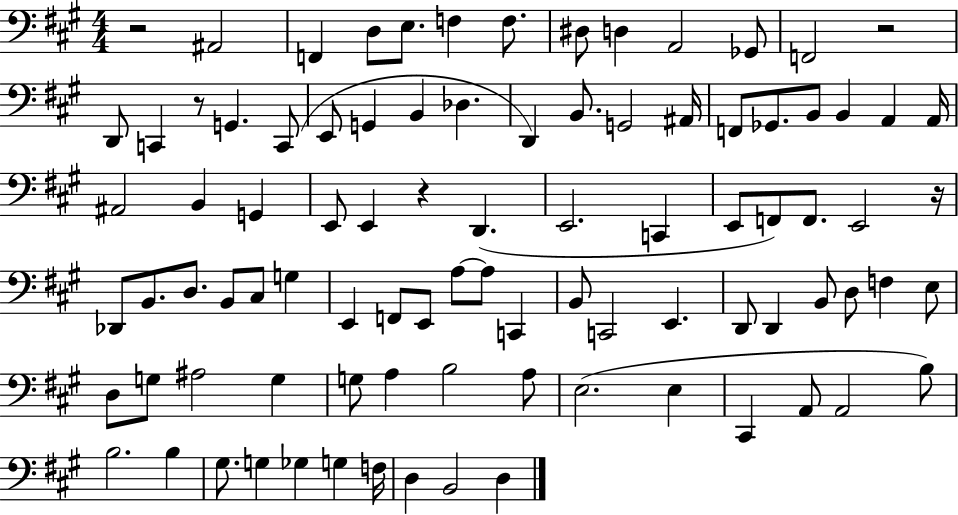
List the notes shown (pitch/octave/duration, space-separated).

R/h A#2/h F2/q D3/e E3/e. F3/q F3/e. D#3/e D3/q A2/h Gb2/e F2/h R/h D2/e C2/q R/e G2/q. C2/e E2/e G2/q B2/q Db3/q. D2/q B2/e. G2/h A#2/s F2/e Gb2/e. B2/e B2/q A2/q A2/s A#2/h B2/q G2/q E2/e E2/q R/q D2/q. E2/h. C2/q E2/e F2/e F2/e. E2/h R/s Db2/e B2/e. D3/e. B2/e C#3/e G3/q E2/q F2/e E2/e A3/e A3/e C2/q B2/e C2/h E2/q. D2/e D2/q B2/e D3/e F3/q E3/e D3/e G3/e A#3/h G3/q G3/e A3/q B3/h A3/e E3/h. E3/q C#2/q A2/e A2/h B3/e B3/h. B3/q G#3/e. G3/q Gb3/q G3/q F3/s D3/q B2/h D3/q